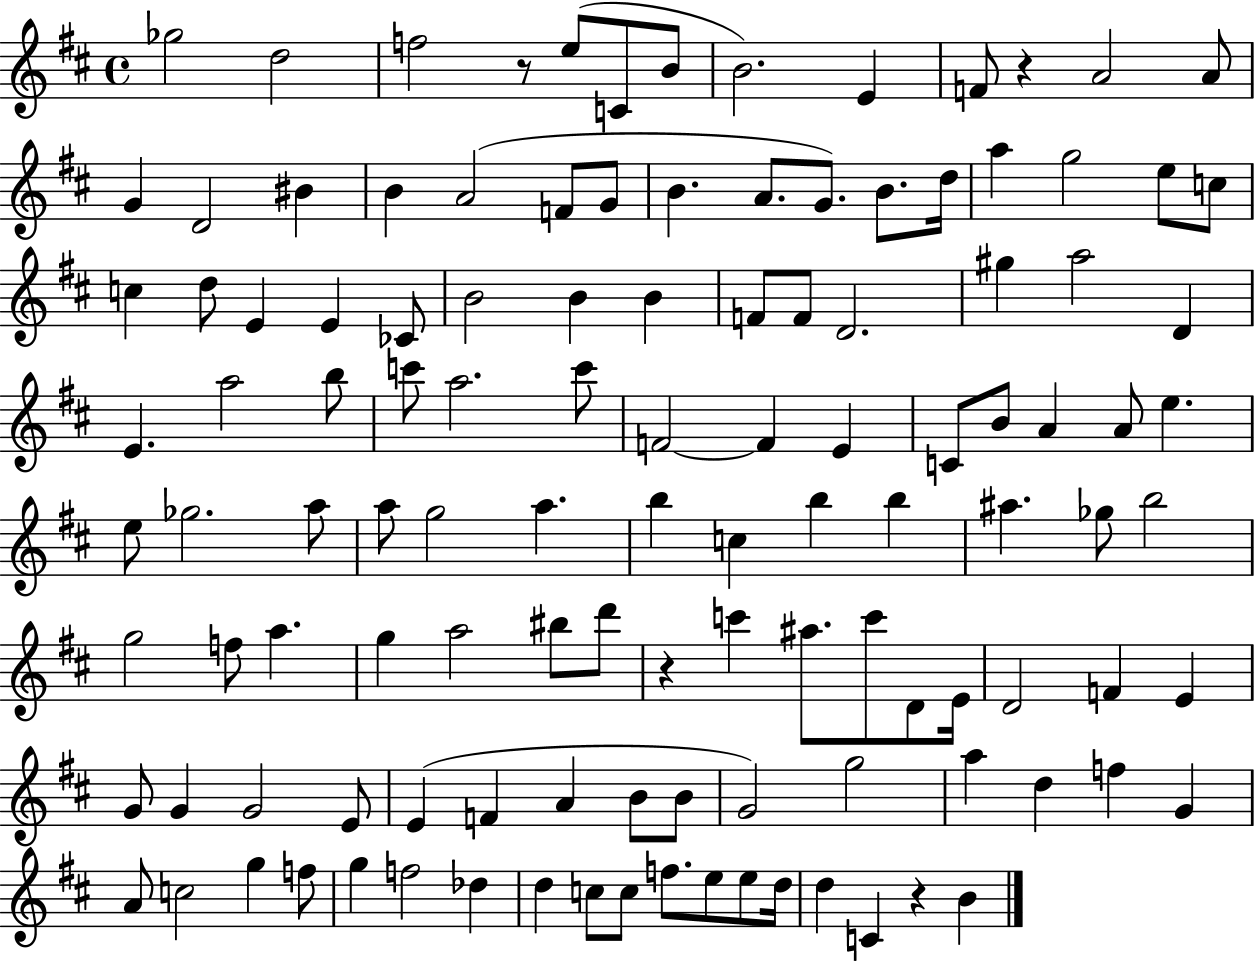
{
  \clef treble
  \time 4/4
  \defaultTimeSignature
  \key d \major
  ges''2 d''2 | f''2 r8 e''8( c'8 b'8 | b'2.) e'4 | f'8 r4 a'2 a'8 | \break g'4 d'2 bis'4 | b'4 a'2( f'8 g'8 | b'4. a'8. g'8.) b'8. d''16 | a''4 g''2 e''8 c''8 | \break c''4 d''8 e'4 e'4 ces'8 | b'2 b'4 b'4 | f'8 f'8 d'2. | gis''4 a''2 d'4 | \break e'4. a''2 b''8 | c'''8 a''2. c'''8 | f'2~ f'4 e'4 | c'8 b'8 a'4 a'8 e''4. | \break e''8 ges''2. a''8 | a''8 g''2 a''4. | b''4 c''4 b''4 b''4 | ais''4. ges''8 b''2 | \break g''2 f''8 a''4. | g''4 a''2 bis''8 d'''8 | r4 c'''4 ais''8. c'''8 d'8 e'16 | d'2 f'4 e'4 | \break g'8 g'4 g'2 e'8 | e'4( f'4 a'4 b'8 b'8 | g'2) g''2 | a''4 d''4 f''4 g'4 | \break a'8 c''2 g''4 f''8 | g''4 f''2 des''4 | d''4 c''8 c''8 f''8. e''8 e''8 d''16 | d''4 c'4 r4 b'4 | \break \bar "|."
}